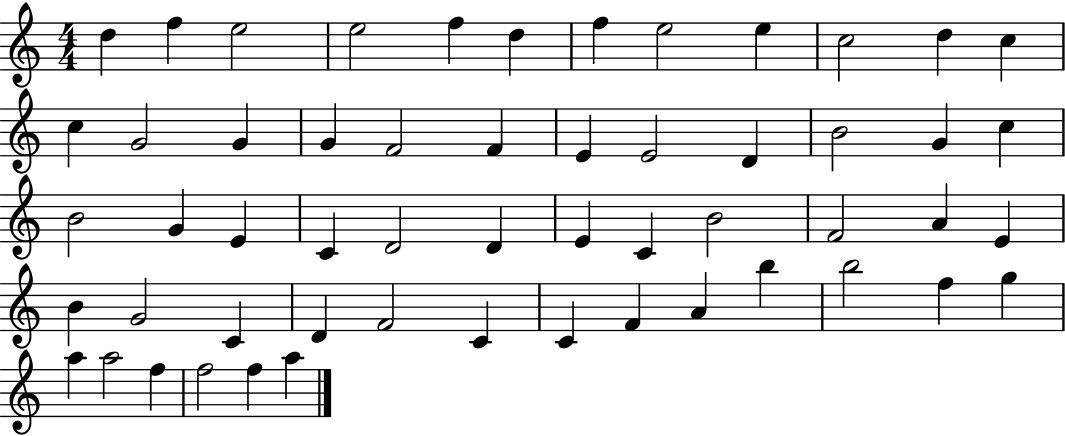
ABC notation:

X:1
T:
M:4/4
L:1/8
K:C
d2 f2 e4 | e4 f2 d2 | f2 e4 e2 | c4 d2 c2 |
c2 G4 G2 | G2 F4 F2 | E2 E4 D2 | B4 G2 c2 |
B4 G2 E2 | C2 D4 D2 | E2 C2 B4 | F4 A2 E2 |
B2 G4 C2 | D2 F4 C2 | C2 F2 A2 b2 | b4 f2 g2 |
a2 a4 f2 | f4 f2 a2 |]